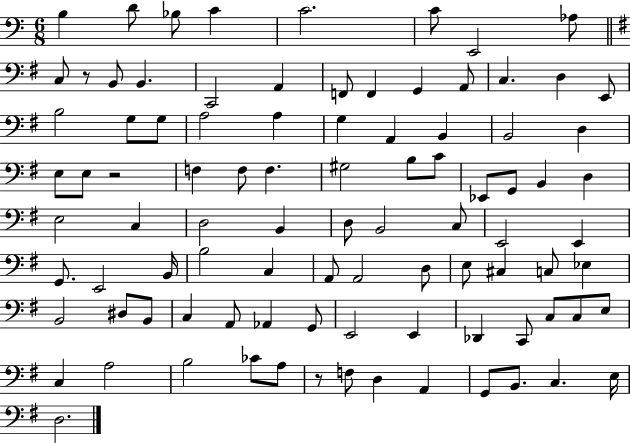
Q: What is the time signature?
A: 6/8